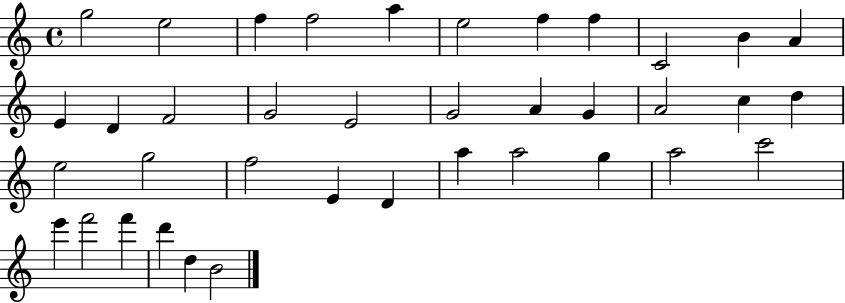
{
  \clef treble
  \time 4/4
  \defaultTimeSignature
  \key c \major
  g''2 e''2 | f''4 f''2 a''4 | e''2 f''4 f''4 | c'2 b'4 a'4 | \break e'4 d'4 f'2 | g'2 e'2 | g'2 a'4 g'4 | a'2 c''4 d''4 | \break e''2 g''2 | f''2 e'4 d'4 | a''4 a''2 g''4 | a''2 c'''2 | \break e'''4 f'''2 f'''4 | d'''4 d''4 b'2 | \bar "|."
}